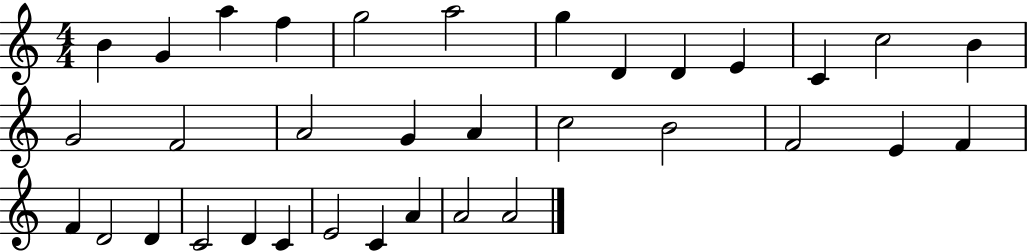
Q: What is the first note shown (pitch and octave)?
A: B4